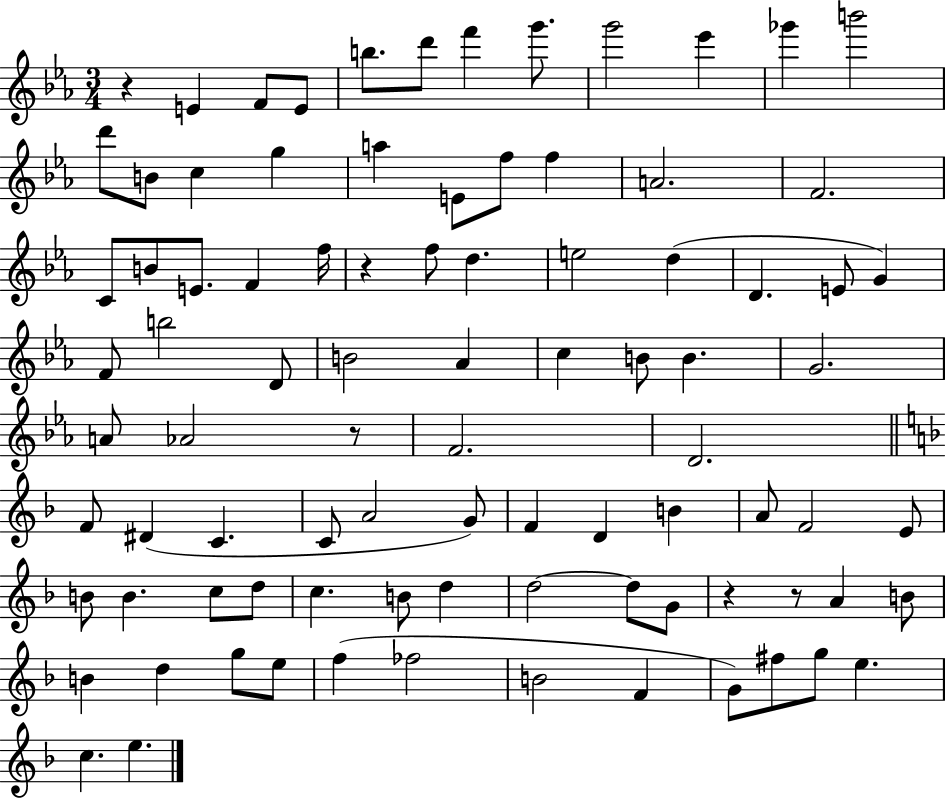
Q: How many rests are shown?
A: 5